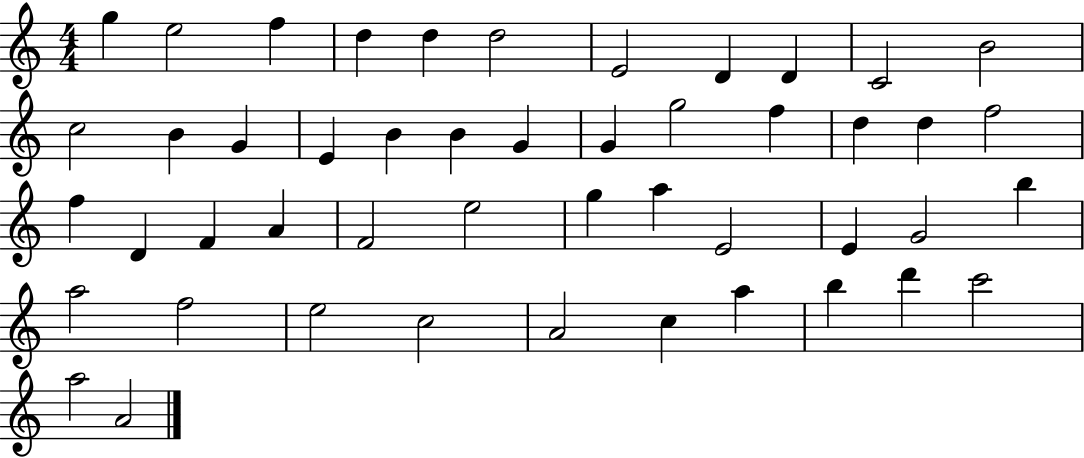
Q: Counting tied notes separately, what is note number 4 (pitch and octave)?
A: D5